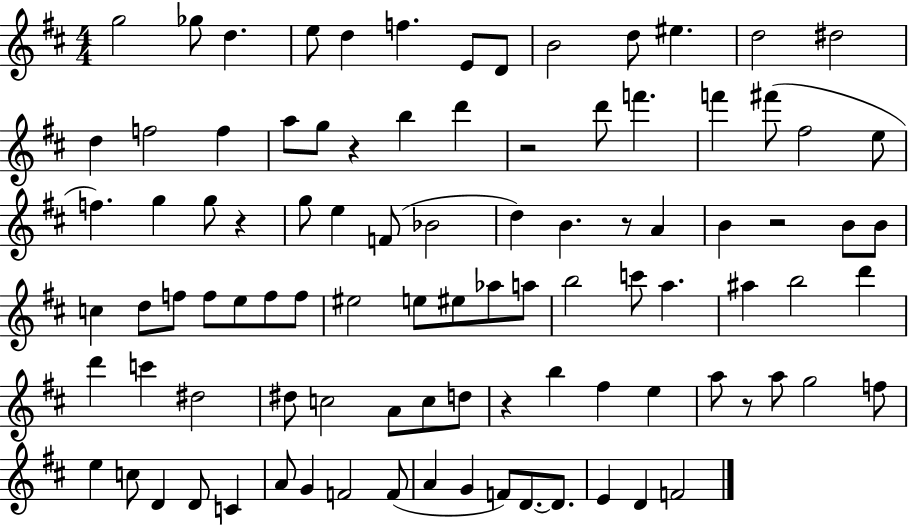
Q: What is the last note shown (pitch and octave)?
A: F4